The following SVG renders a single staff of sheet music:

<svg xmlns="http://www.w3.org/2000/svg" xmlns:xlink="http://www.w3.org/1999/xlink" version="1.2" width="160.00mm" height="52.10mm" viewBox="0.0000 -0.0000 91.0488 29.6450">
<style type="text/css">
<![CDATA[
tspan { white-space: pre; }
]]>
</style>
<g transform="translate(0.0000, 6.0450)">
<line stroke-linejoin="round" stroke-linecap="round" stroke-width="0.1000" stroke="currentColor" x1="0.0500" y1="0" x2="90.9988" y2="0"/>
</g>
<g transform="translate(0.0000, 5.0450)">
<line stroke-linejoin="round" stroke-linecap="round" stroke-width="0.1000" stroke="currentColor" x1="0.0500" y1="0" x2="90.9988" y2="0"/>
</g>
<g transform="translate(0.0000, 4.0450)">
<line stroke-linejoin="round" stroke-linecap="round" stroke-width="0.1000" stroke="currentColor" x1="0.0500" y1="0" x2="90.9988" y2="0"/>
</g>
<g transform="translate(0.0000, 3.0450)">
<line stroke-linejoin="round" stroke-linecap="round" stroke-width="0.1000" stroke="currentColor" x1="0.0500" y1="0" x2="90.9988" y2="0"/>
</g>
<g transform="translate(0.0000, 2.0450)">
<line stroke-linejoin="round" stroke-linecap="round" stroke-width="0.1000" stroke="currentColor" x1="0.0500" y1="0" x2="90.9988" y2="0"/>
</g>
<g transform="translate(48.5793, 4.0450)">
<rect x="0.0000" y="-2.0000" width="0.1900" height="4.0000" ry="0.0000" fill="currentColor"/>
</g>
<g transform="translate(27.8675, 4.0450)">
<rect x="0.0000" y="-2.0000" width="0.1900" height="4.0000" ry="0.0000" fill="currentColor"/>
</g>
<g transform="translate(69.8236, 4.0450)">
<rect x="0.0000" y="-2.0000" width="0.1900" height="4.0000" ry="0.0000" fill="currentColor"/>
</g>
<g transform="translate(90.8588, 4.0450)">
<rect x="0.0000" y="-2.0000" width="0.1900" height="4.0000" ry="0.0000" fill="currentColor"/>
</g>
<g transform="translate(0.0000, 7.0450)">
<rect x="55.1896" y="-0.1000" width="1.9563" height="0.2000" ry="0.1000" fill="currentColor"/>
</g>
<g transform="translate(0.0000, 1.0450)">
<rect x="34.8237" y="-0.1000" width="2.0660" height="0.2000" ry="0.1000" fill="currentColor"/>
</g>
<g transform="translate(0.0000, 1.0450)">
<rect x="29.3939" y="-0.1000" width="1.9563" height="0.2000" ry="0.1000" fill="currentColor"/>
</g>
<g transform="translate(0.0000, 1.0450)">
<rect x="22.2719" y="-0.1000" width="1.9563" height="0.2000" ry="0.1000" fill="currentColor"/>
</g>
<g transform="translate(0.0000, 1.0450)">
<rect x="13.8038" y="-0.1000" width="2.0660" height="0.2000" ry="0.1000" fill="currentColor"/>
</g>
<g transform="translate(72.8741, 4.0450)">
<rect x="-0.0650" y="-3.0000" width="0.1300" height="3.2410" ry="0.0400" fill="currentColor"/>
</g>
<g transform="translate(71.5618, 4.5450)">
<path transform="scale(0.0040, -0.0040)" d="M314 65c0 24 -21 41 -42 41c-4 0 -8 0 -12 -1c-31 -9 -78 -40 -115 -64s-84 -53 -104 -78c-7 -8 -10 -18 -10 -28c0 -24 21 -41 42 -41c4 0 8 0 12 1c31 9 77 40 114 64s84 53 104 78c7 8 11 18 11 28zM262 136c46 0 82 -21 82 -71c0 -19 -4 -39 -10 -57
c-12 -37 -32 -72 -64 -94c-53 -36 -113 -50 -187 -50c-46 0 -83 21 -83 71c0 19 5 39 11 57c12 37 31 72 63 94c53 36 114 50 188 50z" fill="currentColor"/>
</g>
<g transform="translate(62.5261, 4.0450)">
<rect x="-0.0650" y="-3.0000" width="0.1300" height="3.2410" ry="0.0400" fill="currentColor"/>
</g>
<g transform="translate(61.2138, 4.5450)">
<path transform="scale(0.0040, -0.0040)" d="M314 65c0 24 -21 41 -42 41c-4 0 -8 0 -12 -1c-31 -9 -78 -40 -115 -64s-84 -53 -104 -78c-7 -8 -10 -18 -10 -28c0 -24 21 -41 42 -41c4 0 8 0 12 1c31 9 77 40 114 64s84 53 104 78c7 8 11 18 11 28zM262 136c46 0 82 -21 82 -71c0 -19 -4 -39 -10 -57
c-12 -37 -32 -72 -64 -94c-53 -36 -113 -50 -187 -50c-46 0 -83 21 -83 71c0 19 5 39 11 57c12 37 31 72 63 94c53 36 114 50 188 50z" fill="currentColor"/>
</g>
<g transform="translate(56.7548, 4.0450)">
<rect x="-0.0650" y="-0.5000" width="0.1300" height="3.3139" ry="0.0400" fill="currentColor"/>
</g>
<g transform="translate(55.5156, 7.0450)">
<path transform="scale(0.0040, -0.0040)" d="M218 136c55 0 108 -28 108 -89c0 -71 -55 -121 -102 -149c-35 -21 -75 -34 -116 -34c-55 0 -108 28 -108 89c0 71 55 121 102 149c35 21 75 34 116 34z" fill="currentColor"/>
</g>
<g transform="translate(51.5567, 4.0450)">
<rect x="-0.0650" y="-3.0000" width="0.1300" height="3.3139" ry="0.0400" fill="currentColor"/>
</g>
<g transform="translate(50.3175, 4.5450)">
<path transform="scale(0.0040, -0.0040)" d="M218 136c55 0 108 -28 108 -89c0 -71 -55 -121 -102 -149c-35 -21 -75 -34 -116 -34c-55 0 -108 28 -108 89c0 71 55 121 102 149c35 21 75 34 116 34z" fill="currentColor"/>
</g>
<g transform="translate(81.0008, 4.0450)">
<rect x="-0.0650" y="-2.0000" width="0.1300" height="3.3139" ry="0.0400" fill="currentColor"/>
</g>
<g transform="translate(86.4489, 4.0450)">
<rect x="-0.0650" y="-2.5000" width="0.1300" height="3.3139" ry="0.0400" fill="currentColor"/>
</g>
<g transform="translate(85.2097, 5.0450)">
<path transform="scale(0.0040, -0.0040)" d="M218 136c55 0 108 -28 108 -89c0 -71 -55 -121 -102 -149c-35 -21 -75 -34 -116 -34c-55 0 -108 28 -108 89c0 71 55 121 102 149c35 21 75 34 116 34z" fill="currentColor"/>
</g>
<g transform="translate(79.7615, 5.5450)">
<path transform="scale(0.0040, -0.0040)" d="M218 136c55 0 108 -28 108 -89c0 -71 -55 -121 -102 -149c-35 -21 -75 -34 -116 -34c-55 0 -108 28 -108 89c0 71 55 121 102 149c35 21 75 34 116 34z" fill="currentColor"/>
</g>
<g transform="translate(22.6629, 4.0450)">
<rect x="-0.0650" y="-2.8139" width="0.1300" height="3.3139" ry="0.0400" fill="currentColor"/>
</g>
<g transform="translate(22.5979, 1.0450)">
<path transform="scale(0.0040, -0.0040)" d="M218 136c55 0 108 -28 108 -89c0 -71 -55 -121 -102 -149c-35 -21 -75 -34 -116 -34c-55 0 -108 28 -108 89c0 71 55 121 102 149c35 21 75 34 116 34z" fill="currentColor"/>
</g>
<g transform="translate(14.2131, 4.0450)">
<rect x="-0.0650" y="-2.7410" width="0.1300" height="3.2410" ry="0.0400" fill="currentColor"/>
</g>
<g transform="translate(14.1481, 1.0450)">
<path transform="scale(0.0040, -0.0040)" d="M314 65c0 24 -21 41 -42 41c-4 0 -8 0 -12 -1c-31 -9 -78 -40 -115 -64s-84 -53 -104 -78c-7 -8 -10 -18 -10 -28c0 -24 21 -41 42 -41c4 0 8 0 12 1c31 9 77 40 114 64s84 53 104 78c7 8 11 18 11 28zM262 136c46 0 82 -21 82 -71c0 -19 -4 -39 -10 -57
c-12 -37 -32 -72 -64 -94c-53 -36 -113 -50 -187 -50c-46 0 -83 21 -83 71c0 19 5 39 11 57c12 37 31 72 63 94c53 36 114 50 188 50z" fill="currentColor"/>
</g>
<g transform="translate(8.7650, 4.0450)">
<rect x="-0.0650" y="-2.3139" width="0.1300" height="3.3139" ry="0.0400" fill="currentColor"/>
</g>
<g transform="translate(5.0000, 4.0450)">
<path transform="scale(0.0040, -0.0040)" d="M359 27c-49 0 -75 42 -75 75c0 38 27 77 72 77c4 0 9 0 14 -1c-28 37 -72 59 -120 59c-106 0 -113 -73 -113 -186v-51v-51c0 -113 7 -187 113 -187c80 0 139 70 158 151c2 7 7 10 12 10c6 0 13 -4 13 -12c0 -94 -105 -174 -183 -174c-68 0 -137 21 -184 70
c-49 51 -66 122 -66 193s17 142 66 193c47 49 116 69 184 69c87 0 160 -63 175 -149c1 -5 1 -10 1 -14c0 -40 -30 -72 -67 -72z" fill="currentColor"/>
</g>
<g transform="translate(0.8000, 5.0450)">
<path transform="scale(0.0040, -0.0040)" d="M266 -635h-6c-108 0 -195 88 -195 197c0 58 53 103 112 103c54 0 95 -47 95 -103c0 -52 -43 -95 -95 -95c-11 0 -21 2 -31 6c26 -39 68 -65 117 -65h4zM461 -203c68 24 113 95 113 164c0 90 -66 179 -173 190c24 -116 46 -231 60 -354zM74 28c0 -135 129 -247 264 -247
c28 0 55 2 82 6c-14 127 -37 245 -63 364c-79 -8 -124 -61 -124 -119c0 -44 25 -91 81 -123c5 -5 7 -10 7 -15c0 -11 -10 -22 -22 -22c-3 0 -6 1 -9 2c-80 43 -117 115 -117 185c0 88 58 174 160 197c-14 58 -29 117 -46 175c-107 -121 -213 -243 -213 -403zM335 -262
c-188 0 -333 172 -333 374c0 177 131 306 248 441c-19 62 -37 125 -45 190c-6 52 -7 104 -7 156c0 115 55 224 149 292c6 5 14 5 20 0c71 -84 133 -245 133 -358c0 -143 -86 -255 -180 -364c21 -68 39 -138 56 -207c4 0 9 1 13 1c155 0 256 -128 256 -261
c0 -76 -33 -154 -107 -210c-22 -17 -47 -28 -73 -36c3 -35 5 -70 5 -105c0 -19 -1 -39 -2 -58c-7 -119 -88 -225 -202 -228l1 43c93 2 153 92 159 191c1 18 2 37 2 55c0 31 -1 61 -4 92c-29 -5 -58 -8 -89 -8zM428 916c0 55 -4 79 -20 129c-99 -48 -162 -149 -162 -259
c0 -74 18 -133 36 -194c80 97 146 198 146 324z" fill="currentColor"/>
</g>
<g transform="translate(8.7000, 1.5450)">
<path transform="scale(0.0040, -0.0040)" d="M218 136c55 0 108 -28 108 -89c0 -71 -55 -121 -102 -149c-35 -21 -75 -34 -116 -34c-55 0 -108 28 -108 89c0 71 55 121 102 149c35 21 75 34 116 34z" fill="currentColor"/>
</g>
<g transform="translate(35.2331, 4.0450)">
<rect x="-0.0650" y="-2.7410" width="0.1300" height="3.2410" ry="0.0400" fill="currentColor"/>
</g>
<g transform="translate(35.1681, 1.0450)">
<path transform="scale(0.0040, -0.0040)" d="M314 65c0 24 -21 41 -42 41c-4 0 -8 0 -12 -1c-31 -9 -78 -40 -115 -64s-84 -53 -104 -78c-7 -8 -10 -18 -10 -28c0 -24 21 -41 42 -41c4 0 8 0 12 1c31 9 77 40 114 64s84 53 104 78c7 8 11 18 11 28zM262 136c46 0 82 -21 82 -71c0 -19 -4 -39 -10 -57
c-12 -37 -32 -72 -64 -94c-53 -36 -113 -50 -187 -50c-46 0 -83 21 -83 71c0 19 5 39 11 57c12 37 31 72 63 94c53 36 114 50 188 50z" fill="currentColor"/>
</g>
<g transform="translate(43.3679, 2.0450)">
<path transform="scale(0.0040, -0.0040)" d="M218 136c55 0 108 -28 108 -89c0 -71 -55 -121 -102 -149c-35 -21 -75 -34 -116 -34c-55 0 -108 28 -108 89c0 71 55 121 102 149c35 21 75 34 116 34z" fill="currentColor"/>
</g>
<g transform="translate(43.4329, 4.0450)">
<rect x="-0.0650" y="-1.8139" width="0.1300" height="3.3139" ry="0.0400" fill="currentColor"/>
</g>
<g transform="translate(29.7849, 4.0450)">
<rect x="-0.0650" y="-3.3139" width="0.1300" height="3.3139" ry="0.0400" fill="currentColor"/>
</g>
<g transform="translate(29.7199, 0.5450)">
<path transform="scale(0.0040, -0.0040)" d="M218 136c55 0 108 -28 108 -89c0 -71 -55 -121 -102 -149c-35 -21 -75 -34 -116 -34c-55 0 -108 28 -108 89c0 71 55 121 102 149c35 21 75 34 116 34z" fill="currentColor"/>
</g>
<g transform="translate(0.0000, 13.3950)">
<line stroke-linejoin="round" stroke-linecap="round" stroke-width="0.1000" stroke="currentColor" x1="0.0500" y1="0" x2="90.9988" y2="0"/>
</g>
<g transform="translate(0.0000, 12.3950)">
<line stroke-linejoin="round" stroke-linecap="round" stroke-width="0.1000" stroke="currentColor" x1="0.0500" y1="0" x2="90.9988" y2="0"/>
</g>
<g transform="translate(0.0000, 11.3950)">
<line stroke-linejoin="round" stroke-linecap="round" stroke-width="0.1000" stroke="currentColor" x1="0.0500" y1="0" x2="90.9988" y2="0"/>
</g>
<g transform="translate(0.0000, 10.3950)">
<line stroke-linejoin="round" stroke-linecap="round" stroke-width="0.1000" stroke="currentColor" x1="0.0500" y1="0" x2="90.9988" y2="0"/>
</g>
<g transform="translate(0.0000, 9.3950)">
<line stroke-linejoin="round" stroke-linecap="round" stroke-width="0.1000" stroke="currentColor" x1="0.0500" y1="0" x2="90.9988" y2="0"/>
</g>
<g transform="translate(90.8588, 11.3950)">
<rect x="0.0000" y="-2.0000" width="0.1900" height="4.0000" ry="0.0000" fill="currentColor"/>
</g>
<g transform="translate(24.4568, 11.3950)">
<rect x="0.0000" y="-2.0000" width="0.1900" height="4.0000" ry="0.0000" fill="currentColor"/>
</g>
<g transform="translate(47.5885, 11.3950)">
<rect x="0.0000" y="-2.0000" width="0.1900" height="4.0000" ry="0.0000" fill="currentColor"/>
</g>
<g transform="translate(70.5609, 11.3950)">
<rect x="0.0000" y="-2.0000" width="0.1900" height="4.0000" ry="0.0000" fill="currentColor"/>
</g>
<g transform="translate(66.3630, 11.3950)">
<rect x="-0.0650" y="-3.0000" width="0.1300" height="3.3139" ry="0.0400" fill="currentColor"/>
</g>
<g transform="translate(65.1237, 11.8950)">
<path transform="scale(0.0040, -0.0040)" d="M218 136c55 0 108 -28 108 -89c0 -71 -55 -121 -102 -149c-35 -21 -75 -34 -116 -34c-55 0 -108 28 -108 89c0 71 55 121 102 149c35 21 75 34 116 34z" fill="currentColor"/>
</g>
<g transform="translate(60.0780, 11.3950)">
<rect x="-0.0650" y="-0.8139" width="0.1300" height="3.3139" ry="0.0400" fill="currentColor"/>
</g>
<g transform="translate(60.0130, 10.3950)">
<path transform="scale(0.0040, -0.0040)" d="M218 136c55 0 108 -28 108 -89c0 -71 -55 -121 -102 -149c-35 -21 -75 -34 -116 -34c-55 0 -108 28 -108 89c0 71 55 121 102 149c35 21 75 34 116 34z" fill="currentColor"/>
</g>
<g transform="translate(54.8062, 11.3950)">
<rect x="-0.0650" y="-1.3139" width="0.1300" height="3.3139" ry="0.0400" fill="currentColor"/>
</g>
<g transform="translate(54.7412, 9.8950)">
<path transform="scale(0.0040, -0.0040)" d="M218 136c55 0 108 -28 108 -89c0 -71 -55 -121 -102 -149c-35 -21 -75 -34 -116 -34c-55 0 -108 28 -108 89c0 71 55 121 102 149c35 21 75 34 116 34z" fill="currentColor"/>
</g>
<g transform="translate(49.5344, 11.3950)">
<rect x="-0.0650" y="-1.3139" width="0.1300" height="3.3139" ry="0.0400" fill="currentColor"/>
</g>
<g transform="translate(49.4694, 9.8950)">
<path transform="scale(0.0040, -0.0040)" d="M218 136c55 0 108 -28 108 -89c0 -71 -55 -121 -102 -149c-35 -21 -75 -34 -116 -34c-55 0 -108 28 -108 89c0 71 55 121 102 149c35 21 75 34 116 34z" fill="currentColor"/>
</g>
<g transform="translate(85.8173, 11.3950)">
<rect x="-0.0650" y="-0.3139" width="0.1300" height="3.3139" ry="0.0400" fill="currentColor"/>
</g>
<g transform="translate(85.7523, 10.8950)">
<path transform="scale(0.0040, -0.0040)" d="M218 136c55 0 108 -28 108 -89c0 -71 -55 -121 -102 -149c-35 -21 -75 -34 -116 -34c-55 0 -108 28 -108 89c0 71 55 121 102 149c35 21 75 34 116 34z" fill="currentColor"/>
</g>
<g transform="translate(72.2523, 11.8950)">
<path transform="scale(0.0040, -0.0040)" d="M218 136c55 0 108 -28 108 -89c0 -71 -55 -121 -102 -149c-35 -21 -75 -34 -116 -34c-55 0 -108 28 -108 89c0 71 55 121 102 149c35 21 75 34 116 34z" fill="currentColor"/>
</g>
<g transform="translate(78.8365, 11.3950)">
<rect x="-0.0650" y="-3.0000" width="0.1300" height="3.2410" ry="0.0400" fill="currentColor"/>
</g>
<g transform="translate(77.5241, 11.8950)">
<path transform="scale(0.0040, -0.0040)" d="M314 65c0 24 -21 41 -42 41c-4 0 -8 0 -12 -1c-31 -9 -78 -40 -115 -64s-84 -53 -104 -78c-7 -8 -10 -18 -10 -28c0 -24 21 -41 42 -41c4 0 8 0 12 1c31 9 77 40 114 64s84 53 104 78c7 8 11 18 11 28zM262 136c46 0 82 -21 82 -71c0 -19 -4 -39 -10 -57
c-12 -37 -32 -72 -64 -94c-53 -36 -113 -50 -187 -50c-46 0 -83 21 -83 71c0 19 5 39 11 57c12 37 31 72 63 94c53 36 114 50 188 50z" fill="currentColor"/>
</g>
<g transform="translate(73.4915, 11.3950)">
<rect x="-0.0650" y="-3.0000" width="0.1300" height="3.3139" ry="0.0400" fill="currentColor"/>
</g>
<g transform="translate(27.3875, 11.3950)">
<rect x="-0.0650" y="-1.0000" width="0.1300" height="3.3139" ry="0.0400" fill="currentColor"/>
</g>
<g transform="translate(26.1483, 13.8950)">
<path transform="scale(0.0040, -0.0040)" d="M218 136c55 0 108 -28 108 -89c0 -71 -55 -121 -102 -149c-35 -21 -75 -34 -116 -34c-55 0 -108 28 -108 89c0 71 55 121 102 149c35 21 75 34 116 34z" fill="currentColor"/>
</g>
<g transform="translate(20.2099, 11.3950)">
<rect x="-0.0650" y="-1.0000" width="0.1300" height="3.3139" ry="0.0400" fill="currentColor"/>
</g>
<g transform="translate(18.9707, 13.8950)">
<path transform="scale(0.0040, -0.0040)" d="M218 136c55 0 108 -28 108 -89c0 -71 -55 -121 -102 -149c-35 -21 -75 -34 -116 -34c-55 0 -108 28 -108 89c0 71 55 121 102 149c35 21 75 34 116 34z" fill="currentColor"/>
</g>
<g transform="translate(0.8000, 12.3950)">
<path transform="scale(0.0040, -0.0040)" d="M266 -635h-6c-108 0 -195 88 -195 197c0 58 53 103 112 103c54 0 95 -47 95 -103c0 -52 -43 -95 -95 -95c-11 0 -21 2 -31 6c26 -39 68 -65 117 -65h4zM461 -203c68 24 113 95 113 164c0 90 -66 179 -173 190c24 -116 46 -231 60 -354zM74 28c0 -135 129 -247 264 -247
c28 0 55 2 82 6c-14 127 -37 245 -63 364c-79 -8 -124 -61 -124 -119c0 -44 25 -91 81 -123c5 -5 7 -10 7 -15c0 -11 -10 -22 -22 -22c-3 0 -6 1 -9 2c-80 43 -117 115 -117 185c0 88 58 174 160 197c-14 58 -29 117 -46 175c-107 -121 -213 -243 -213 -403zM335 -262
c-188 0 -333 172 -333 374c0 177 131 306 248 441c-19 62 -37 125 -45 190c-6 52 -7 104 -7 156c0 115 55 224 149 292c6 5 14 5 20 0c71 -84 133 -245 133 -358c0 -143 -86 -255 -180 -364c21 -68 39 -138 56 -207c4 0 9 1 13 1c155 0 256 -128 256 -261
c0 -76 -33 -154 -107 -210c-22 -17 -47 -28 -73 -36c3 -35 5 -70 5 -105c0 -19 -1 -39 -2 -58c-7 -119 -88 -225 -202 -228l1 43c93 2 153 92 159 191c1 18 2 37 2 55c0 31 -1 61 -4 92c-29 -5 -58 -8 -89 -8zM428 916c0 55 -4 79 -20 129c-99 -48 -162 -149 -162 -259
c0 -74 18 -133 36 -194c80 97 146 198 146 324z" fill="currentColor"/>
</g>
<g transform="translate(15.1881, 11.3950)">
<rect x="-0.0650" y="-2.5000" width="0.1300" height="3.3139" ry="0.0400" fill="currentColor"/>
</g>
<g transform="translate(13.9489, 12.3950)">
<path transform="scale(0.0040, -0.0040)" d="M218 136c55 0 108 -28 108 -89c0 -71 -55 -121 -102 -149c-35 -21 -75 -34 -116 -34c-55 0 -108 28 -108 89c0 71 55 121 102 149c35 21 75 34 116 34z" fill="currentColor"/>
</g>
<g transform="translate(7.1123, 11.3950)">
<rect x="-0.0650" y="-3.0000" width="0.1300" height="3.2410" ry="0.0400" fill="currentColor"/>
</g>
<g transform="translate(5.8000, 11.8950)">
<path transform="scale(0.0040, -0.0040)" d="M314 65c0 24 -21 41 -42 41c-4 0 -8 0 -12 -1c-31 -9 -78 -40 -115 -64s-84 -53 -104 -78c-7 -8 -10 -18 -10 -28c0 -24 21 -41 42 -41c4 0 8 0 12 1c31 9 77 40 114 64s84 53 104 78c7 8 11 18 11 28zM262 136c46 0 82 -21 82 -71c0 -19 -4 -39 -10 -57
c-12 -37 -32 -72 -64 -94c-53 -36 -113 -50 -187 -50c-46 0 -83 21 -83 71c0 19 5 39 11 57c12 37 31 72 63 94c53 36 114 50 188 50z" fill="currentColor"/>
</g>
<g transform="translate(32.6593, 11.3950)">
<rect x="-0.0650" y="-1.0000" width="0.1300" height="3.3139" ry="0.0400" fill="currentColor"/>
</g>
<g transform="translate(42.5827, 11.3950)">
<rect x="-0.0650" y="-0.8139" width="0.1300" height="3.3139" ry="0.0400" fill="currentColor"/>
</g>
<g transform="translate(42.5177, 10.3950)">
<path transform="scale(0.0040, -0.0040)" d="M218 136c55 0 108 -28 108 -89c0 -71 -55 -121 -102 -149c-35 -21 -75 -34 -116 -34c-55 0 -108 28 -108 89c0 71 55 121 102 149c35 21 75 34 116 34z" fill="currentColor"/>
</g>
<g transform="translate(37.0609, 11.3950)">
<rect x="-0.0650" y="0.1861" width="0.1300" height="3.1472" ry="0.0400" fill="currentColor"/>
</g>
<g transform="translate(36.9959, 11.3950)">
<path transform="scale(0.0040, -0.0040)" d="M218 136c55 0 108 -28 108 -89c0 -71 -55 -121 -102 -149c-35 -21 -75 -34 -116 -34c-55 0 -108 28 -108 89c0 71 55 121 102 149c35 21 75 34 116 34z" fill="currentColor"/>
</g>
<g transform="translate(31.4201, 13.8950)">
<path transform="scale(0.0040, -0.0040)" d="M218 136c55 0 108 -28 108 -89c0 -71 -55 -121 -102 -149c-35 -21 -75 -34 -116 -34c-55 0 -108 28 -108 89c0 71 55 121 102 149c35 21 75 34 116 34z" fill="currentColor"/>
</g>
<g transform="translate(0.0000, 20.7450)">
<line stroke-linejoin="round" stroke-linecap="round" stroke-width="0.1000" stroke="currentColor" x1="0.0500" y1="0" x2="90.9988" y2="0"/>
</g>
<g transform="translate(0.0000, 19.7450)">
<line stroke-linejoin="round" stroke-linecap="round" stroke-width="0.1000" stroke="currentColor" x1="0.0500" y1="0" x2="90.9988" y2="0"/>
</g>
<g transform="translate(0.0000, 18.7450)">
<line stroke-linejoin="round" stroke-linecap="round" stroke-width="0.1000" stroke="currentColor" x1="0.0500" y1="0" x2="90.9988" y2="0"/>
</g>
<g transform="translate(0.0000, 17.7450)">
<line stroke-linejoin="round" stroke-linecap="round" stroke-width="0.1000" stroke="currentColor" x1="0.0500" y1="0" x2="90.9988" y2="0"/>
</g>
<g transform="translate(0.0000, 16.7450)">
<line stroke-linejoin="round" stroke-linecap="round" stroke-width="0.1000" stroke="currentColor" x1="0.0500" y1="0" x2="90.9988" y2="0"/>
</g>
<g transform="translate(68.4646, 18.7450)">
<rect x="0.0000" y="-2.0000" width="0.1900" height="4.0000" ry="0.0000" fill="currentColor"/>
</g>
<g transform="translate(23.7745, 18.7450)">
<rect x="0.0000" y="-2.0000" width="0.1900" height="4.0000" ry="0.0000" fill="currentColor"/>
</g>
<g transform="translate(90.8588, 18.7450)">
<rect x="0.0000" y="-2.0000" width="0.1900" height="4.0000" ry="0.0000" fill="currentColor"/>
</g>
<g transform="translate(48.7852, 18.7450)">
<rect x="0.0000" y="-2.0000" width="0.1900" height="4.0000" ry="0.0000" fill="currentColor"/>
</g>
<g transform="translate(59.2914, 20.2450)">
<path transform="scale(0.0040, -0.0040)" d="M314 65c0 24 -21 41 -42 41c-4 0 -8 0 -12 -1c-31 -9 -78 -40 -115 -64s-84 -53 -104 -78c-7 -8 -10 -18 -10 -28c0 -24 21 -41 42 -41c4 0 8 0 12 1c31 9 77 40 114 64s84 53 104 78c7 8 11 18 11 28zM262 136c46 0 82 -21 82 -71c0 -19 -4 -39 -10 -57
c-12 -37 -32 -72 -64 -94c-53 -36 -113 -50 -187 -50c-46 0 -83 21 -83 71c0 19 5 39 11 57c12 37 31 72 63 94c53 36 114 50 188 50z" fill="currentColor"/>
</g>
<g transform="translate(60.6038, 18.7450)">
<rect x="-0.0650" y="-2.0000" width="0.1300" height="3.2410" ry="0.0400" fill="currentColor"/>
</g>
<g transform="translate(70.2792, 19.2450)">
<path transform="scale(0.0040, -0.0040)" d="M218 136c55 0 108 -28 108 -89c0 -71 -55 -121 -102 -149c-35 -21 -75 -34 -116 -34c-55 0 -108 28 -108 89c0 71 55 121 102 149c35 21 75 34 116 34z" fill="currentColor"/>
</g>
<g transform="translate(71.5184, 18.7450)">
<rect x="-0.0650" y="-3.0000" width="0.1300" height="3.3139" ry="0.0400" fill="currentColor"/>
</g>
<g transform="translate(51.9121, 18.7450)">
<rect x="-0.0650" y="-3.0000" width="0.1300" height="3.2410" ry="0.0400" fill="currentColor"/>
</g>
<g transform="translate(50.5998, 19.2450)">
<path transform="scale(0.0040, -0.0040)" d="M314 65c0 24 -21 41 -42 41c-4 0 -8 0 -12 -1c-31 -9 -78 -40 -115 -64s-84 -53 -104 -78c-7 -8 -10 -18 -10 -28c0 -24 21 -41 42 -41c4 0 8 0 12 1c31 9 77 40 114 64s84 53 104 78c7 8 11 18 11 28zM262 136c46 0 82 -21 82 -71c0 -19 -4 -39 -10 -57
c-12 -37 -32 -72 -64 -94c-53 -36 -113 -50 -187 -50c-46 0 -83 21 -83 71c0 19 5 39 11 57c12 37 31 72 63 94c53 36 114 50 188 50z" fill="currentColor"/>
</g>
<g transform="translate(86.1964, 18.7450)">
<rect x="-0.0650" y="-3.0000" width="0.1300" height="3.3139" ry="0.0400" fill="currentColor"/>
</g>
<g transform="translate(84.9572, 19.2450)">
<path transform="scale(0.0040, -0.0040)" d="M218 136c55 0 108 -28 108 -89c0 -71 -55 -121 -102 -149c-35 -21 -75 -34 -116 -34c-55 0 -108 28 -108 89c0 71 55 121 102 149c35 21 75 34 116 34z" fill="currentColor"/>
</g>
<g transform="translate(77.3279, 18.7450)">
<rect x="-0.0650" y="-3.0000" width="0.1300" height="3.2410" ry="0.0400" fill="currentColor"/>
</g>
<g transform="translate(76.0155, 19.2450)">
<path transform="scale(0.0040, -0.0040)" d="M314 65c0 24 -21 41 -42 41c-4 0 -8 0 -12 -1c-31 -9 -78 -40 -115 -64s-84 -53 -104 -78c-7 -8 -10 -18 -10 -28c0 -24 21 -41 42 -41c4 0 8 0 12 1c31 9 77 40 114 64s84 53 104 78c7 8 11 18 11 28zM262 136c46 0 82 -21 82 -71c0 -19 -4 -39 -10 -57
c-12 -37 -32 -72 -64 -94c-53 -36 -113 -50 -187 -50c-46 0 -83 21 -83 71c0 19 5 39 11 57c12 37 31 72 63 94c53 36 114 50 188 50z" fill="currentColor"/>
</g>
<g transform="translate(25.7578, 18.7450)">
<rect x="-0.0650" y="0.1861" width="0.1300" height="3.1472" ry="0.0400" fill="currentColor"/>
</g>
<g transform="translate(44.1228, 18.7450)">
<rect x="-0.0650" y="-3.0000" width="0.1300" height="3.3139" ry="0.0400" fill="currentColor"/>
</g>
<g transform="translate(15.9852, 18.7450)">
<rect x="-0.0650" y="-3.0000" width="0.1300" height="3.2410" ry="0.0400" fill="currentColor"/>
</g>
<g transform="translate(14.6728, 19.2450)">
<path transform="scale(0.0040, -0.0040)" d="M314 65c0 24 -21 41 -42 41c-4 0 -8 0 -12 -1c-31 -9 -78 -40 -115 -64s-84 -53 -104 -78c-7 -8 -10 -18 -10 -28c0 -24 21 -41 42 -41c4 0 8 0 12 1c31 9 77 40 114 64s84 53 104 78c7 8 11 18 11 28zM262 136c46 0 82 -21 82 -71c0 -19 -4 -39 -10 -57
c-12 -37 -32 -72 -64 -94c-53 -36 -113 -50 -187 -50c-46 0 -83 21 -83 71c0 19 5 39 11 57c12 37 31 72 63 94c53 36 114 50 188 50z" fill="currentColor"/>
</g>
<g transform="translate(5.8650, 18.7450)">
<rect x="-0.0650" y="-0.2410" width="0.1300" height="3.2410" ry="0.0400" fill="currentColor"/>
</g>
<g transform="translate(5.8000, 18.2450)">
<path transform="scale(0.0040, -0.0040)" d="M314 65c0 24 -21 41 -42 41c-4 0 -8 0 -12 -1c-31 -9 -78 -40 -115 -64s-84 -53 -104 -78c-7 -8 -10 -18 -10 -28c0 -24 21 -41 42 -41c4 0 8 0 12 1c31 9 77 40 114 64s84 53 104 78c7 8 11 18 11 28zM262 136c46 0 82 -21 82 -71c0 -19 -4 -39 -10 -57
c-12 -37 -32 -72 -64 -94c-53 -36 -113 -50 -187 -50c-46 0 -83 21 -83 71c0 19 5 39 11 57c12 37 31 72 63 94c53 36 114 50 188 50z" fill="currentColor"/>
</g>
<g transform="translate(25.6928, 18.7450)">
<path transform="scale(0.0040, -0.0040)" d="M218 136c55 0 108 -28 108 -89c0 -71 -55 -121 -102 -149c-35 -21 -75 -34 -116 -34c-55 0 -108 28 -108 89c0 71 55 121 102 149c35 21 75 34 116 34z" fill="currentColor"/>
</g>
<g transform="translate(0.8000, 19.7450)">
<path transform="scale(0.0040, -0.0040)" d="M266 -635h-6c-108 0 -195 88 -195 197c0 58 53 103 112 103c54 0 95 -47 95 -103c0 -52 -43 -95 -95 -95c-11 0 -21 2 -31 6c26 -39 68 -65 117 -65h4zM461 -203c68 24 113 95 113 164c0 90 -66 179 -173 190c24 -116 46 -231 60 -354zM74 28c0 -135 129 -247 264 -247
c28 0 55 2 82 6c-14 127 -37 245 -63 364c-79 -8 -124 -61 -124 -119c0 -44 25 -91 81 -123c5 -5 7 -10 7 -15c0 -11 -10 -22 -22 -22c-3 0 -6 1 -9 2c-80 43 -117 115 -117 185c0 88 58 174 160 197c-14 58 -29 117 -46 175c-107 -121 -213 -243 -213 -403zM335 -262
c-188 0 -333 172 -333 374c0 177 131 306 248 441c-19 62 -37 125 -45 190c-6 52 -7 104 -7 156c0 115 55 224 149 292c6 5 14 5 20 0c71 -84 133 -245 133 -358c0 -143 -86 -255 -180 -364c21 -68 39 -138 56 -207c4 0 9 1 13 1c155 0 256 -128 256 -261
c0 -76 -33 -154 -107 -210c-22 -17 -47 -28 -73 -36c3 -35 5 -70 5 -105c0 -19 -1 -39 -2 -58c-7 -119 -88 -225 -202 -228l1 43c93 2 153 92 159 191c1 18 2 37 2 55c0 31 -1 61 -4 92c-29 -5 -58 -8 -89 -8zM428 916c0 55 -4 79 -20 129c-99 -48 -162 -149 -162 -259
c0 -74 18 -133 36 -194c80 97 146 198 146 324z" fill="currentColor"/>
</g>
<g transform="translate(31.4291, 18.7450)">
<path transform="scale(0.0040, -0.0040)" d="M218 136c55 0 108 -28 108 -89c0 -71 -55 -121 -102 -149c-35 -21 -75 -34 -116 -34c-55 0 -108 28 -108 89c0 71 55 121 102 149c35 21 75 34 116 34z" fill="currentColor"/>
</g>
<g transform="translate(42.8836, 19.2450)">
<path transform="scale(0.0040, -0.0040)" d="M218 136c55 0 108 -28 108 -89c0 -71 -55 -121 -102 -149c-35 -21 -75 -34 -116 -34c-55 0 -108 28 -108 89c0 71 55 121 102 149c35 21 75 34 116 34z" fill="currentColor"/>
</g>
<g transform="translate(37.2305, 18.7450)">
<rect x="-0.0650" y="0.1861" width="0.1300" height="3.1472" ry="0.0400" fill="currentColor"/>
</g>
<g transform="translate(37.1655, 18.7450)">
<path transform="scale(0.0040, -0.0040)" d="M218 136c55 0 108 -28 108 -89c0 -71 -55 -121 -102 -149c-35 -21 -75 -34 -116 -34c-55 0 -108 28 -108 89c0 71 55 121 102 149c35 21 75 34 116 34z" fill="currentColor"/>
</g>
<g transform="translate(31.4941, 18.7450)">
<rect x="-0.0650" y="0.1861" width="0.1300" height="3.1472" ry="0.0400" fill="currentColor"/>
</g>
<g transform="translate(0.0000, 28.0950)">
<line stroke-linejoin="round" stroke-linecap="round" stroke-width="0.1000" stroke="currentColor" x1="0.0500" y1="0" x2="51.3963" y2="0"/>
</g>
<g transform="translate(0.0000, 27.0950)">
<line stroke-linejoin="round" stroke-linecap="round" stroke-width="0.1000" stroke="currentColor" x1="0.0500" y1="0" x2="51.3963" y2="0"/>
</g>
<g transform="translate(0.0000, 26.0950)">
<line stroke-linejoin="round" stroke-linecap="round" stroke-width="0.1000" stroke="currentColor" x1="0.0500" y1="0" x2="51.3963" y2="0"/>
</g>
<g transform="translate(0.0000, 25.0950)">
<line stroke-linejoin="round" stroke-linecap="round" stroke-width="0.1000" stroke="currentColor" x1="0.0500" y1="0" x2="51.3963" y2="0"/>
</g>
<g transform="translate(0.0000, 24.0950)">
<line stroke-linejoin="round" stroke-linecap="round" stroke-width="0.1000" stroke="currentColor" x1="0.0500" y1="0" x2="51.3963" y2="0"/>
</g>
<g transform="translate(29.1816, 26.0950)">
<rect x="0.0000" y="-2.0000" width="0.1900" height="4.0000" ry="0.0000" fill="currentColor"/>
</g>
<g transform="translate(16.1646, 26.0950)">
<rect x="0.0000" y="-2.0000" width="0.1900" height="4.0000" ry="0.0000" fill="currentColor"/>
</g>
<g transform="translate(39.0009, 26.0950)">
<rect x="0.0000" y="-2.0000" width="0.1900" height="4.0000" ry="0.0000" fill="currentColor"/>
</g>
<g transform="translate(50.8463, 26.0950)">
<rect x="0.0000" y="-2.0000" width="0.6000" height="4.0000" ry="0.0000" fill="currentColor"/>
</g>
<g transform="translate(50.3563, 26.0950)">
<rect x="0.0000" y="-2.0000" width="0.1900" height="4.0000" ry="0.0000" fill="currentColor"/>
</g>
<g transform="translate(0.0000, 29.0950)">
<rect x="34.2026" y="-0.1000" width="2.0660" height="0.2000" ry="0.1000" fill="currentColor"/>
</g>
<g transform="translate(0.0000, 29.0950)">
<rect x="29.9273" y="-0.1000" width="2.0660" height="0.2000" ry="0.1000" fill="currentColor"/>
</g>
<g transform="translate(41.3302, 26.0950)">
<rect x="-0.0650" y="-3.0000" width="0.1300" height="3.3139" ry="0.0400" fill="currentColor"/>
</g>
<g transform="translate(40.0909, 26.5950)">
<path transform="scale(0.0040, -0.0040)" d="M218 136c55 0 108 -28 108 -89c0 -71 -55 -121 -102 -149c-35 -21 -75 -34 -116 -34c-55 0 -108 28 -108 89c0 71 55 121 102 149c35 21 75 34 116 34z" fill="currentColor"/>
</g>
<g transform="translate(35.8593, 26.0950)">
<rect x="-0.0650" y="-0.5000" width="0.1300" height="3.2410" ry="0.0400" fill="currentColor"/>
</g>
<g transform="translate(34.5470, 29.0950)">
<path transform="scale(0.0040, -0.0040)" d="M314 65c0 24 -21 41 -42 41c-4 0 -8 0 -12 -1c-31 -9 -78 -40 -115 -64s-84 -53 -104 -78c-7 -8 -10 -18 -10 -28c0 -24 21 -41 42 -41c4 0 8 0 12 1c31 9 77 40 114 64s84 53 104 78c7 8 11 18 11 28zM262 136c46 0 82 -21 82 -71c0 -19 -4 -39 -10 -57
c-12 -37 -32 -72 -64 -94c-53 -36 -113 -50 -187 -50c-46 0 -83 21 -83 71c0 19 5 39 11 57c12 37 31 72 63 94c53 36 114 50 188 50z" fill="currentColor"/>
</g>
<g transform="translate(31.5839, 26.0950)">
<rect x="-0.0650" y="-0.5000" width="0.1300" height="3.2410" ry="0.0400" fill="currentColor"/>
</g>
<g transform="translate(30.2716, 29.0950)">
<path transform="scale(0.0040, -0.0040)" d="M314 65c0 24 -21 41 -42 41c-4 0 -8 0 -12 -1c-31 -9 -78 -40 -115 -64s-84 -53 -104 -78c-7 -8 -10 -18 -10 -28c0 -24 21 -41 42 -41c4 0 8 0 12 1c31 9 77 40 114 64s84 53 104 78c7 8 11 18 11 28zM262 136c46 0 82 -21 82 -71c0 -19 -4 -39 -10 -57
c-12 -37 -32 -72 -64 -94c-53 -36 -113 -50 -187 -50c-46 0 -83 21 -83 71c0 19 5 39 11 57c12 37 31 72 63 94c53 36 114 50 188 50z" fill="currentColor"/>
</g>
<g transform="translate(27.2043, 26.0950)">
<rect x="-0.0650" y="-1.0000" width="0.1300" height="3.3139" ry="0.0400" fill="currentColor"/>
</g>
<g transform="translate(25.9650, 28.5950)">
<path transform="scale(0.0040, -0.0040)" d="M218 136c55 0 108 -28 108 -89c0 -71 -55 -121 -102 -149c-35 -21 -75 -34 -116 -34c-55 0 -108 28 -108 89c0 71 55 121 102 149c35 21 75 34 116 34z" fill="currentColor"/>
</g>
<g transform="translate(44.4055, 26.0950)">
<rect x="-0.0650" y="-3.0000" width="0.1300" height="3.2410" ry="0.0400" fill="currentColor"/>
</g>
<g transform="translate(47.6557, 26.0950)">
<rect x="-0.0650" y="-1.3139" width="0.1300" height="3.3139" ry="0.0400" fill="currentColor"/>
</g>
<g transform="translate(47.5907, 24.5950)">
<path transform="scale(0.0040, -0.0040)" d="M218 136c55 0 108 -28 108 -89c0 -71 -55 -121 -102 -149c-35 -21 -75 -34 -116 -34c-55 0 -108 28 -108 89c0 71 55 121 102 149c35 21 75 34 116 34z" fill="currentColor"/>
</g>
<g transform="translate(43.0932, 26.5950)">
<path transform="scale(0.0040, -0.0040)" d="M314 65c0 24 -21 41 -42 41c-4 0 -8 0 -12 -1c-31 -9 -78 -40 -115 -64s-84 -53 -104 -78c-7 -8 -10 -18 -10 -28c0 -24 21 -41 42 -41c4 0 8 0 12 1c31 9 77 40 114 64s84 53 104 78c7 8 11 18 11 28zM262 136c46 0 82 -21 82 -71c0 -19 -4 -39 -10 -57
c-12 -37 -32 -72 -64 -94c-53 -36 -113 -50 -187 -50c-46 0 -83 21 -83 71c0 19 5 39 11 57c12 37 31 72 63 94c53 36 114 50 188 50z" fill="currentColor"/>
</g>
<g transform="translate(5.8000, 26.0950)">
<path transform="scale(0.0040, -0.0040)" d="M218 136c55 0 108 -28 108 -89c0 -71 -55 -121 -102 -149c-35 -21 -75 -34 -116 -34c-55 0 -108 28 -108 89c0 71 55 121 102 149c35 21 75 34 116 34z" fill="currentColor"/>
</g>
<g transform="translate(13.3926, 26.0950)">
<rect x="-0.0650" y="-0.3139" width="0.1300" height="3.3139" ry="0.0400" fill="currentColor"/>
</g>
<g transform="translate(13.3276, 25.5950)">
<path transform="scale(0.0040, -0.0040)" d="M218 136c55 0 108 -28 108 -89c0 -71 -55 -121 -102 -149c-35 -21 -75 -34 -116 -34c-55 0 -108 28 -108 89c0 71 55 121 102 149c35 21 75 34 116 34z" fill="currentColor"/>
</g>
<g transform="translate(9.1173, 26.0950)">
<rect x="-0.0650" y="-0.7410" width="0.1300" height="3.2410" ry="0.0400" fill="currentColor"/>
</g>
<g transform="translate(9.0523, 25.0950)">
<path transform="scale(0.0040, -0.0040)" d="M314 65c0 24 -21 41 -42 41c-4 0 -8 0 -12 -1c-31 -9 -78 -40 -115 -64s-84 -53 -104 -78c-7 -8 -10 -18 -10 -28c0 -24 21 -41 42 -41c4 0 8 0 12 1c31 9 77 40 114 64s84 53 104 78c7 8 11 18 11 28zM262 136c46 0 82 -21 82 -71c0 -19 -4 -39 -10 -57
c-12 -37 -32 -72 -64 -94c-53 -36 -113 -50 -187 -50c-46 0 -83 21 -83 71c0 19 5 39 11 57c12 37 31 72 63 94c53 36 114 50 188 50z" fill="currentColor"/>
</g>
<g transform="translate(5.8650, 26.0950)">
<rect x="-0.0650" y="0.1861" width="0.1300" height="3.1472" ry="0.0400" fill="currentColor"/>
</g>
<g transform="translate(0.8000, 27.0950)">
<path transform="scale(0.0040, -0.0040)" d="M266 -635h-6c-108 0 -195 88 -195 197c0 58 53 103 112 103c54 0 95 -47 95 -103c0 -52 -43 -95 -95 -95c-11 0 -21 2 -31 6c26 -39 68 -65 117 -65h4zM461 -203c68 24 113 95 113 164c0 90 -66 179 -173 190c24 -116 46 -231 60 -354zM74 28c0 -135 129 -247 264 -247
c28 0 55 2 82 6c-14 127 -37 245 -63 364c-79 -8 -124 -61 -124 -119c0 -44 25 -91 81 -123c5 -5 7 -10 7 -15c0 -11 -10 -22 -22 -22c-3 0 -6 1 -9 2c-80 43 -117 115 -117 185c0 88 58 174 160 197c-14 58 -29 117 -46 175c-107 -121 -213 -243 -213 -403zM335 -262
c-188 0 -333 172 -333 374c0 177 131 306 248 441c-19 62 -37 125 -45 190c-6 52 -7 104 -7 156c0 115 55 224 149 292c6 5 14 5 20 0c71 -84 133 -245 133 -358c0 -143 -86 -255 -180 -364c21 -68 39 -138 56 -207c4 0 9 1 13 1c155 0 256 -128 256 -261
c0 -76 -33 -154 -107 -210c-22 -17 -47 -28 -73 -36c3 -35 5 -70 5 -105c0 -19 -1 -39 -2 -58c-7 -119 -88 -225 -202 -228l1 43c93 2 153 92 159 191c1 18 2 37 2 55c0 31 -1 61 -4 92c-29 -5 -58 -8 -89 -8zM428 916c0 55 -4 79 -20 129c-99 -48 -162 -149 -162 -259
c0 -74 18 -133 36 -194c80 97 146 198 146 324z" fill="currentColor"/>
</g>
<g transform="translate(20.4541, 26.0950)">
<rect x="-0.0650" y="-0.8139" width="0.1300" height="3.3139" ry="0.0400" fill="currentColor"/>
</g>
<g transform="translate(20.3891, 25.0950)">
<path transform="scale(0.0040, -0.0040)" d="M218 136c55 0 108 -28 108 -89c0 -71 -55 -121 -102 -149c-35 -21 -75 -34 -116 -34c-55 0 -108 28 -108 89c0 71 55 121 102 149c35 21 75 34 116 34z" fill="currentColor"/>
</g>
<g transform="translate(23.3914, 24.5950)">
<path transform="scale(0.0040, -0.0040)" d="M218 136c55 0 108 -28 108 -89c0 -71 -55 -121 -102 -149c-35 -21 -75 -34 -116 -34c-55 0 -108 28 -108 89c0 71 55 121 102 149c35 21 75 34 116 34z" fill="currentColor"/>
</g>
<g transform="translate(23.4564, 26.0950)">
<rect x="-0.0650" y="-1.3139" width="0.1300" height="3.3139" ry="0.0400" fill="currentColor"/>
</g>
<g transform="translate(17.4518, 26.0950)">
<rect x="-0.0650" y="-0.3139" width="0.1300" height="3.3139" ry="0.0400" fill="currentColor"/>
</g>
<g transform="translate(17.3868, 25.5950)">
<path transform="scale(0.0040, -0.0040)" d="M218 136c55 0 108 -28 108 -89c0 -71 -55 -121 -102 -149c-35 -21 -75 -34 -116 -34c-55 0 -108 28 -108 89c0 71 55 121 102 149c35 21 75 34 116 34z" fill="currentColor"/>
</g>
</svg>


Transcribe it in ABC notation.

X:1
T:
M:C
L:1/8
K:C
g2 a4 a2 | b2 a4 f2 | A2 C2 A4 | A4 F2 G2 |
A4 G2 D2 | D2 D2 B2 d2 | e2 e2 d2 A2 | A2 A4 c2 |
c4 A4 | B2 B2 B2 A2 | A4 F4 | A2 A4 A2 |
B2 d4 c2 | c2 d2 e2 D2 | C4 C4 | A2 A4 e2 |]